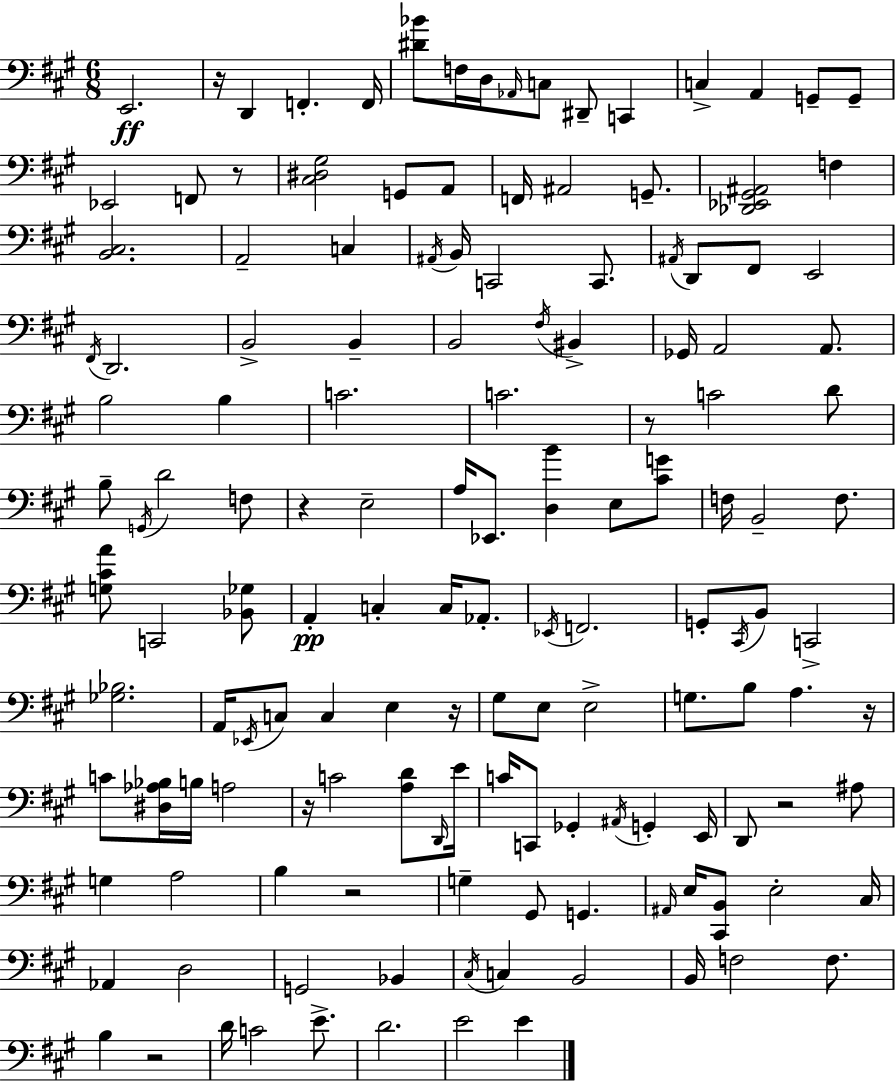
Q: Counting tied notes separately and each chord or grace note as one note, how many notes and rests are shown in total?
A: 144